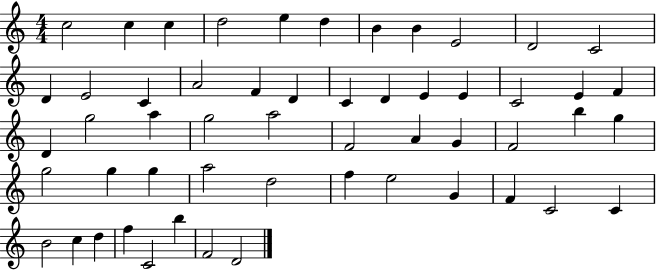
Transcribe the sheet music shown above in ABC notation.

X:1
T:
M:4/4
L:1/8
K:C
c4 c2 c2 | d4 e2 d2 | B2 B2 E4 | D4 C4 |
D2 E4 C2 | A4 F2 D2 | C2 D2 E2 E2 | C4 E2 F2 |
D2 g4 a2 | g4 a4 | F4 A2 G2 | F4 b2 g2 |
g4 g2 g2 | a4 d4 | f2 e4 G2 | F2 C4 C2 |
B4 c2 d2 | f2 C4 b2 | F4 D4 |]